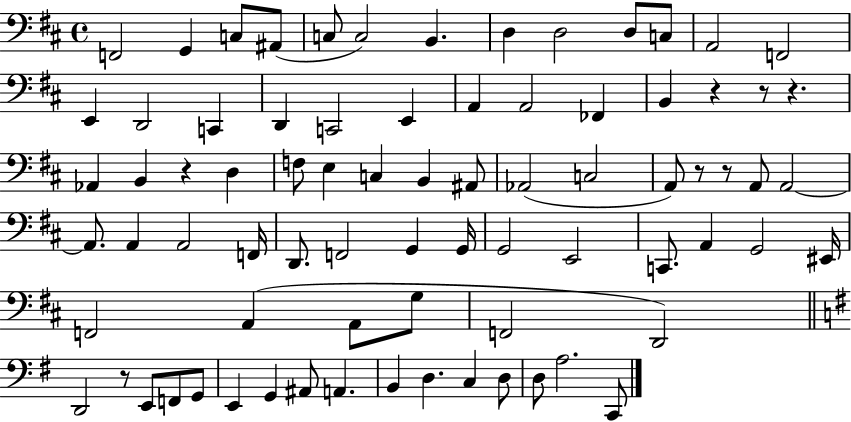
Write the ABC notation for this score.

X:1
T:
M:C
L:1/8
K:D clef=bass
=F,,4 G,,2 =C, (^A,, | =C, =C,4) B,,3 | D,2 D,4 D, =C, | A,,4 =F,,4 |
E,,2 D,,4 =C,,2 | D,,2 =C,,4 E,,2 | A,,2 A,,4 _F,,2 | B,,2 z2 z z3 |
_A,,2 B,,2 z2 D,2 | =F, E,2 =C,2 B,,2 ^A,, | (_A,,4 =C,4 | A,,) z z A,, A,,4- |
A,,3/2 A,,2 A,,4 =F,,/2 | D,,3/2 =F,,4 G,,2 G,,/2 | G,,4 E,,4 | =C,,3/2 A,,2 G,,4 ^E,,/2 |
=F,,4 (A,,2 A,, G, | =F,,4 D,,4) ||
K:Em clef=bass
D,,4 z E,, =F,, G,, | E,,2 G,,2 ^A,, =A,,3 | B,,2 D,3 C,2 D, | D, A,6 C,, |]